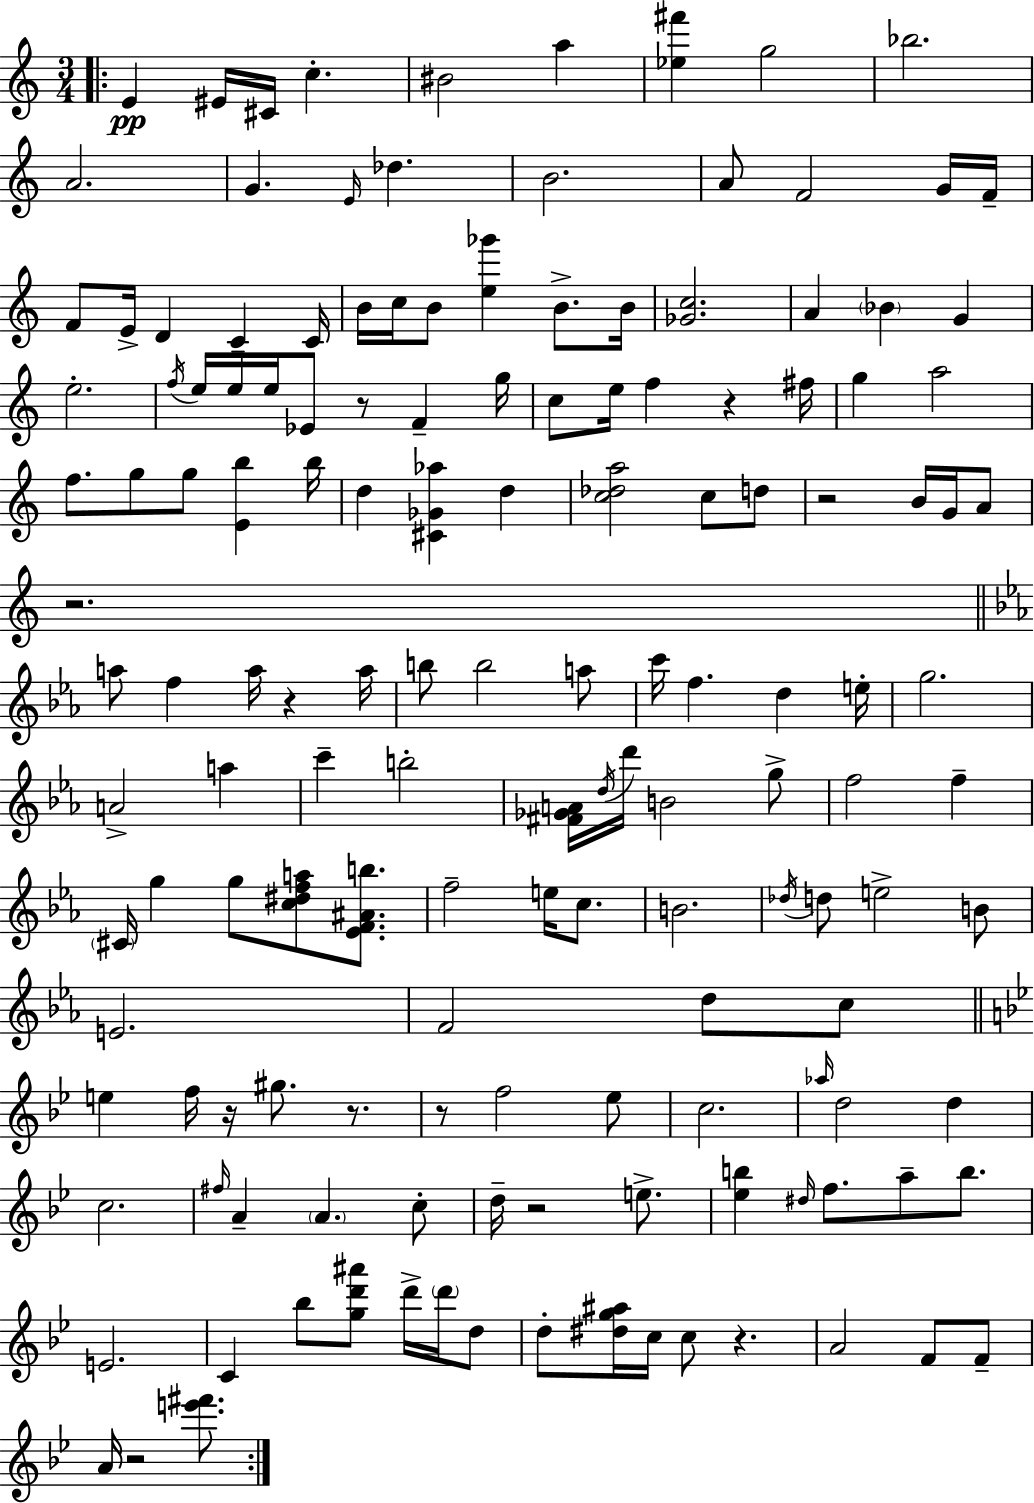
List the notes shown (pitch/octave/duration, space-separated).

E4/q E#4/s C#4/s C5/q. B#4/h A5/q [Eb5,F#6]/q G5/h Bb5/h. A4/h. G4/q. {E4/s} Db5/q. B4/h. A4/e F4/h G4/s F4/s F4/e E4/s D4/q C4/q C4/s B4/s C5/s B4/e [E5,Gb6]/q B4/e. B4/s [Gb4,C5]/h. A4/q Bb4/q G4/q E5/h. {F5/s} E5/s E5/s E5/s Eb4/e R/e F4/q G5/s C5/e E5/s F5/q R/q F#5/s G5/q A5/h F5/e. G5/e G5/e [E4,B5]/q B5/s D5/q [C#4,Gb4,Ab5]/q D5/q [C5,Db5,A5]/h C5/e D5/e R/h B4/s G4/s A4/e R/h. A5/e F5/q A5/s R/q A5/s B5/e B5/h A5/e C6/s F5/q. D5/q E5/s G5/h. A4/h A5/q C6/q B5/h [F#4,Gb4,A4]/s {D5/s} D6/s B4/h G5/e F5/h F5/q C#4/s G5/q G5/e [C5,D#5,F5,A5]/e [Eb4,F4,A#4,B5]/e. F5/h E5/s C5/e. B4/h. {Db5/s} D5/e E5/h B4/e E4/h. F4/h D5/e C5/e E5/q F5/s R/s G#5/e. R/e. R/e F5/h Eb5/e C5/h. {Ab5/s} D5/h D5/q C5/h. {F#5/s} A4/q A4/q. C5/e D5/s R/h E5/e. [Eb5,B5]/q {D#5/s} F5/e. A5/e B5/e. E4/h. C4/q Bb5/e [G5,D6,A#6]/e D6/s D6/s D5/e D5/e [D#5,G5,A#5]/s C5/s C5/e R/q. A4/h F4/e F4/e A4/s R/h [E6,F#6]/e.